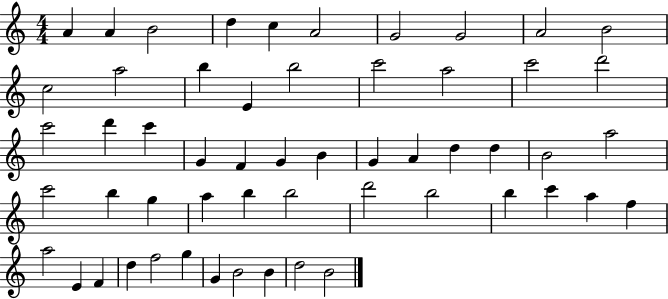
A4/q A4/q B4/h D5/q C5/q A4/h G4/h G4/h A4/h B4/h C5/h A5/h B5/q E4/q B5/h C6/h A5/h C6/h D6/h C6/h D6/q C6/q G4/q F4/q G4/q B4/q G4/q A4/q D5/q D5/q B4/h A5/h C6/h B5/q G5/q A5/q B5/q B5/h D6/h B5/h B5/q C6/q A5/q F5/q A5/h E4/q F4/q D5/q F5/h G5/q G4/q B4/h B4/q D5/h B4/h